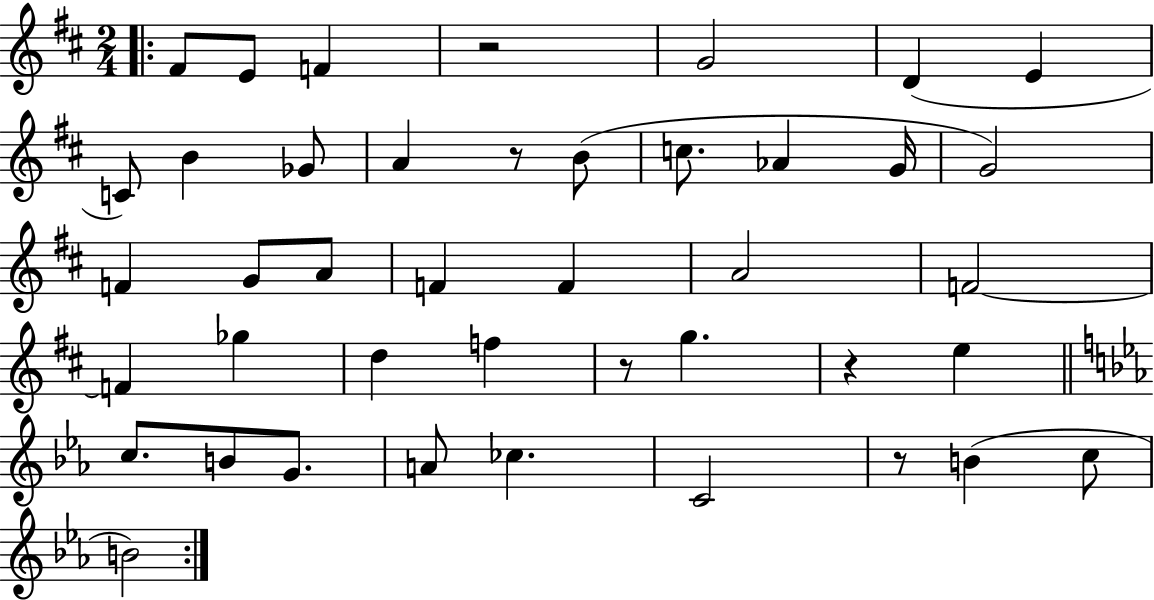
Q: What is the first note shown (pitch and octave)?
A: F#4